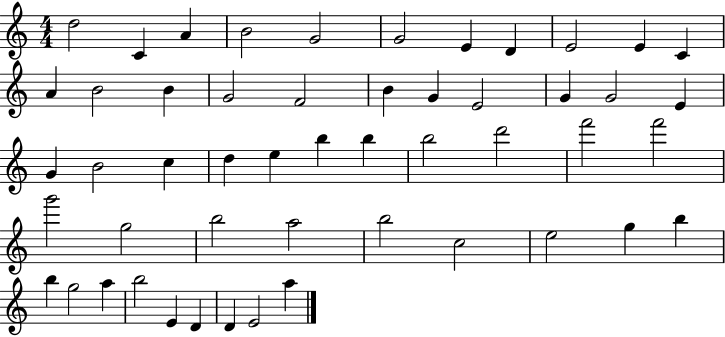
X:1
T:
M:4/4
L:1/8
K:C
d4 C2 A2 | B4 G4 | G4 E2 D2 | E4 E2 C2 |
A2 B4 B2 | G4 F4 | B2 G2 E4 | G2 G4 E2 |
G2 B4 c2 | d2 e2 b2 b2 | b4 d'4 | f'4 f'4 |
g'4 g4 | b4 a4 | b4 c4 | e4 g2 b2 |
b2 g4 a2 | b4 E2 D2 | D2 E4 a2 |]